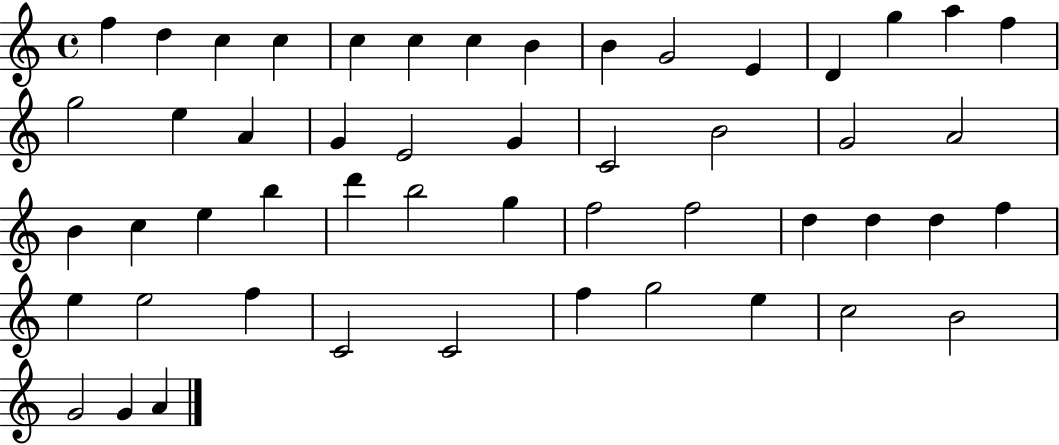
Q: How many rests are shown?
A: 0